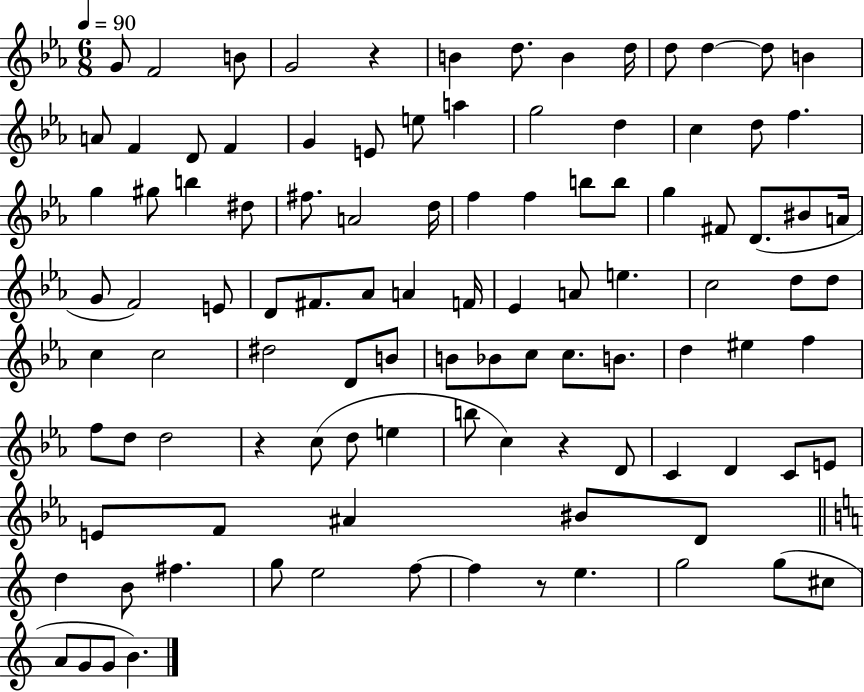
G4/e F4/h B4/e G4/h R/q B4/q D5/e. B4/q D5/s D5/e D5/q D5/e B4/q A4/e F4/q D4/e F4/q G4/q E4/e E5/e A5/q G5/h D5/q C5/q D5/e F5/q. G5/q G#5/e B5/q D#5/e F#5/e. A4/h D5/s F5/q F5/q B5/e B5/e G5/q F#4/e D4/e. B#4/e A4/s G4/e F4/h E4/e D4/e F#4/e. Ab4/e A4/q F4/s Eb4/q A4/e E5/q. C5/h D5/e D5/e C5/q C5/h D#5/h D4/e B4/e B4/e Bb4/e C5/e C5/e. B4/e. D5/q E#5/q F5/q F5/e D5/e D5/h R/q C5/e D5/e E5/q B5/e C5/q R/q D4/e C4/q D4/q C4/e E4/e E4/e F4/e A#4/q B#4/e D4/e D5/q B4/e F#5/q. G5/e E5/h F5/e F5/q R/e E5/q. G5/h G5/e C#5/e A4/e G4/e G4/e B4/q.